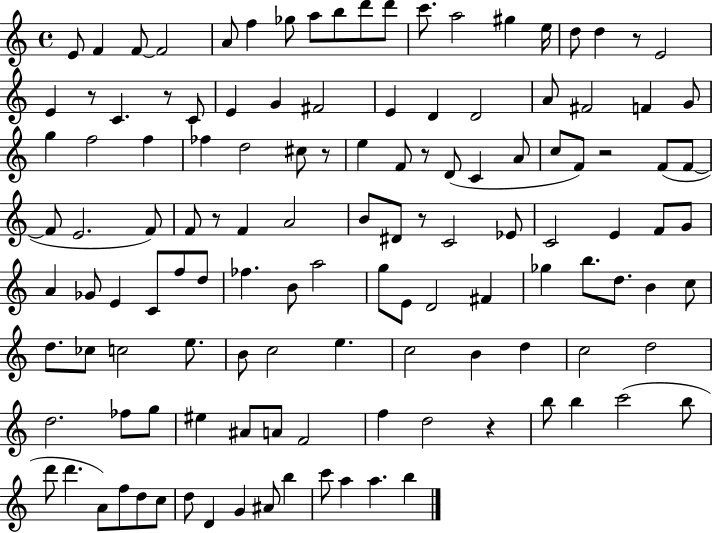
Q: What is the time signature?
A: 4/4